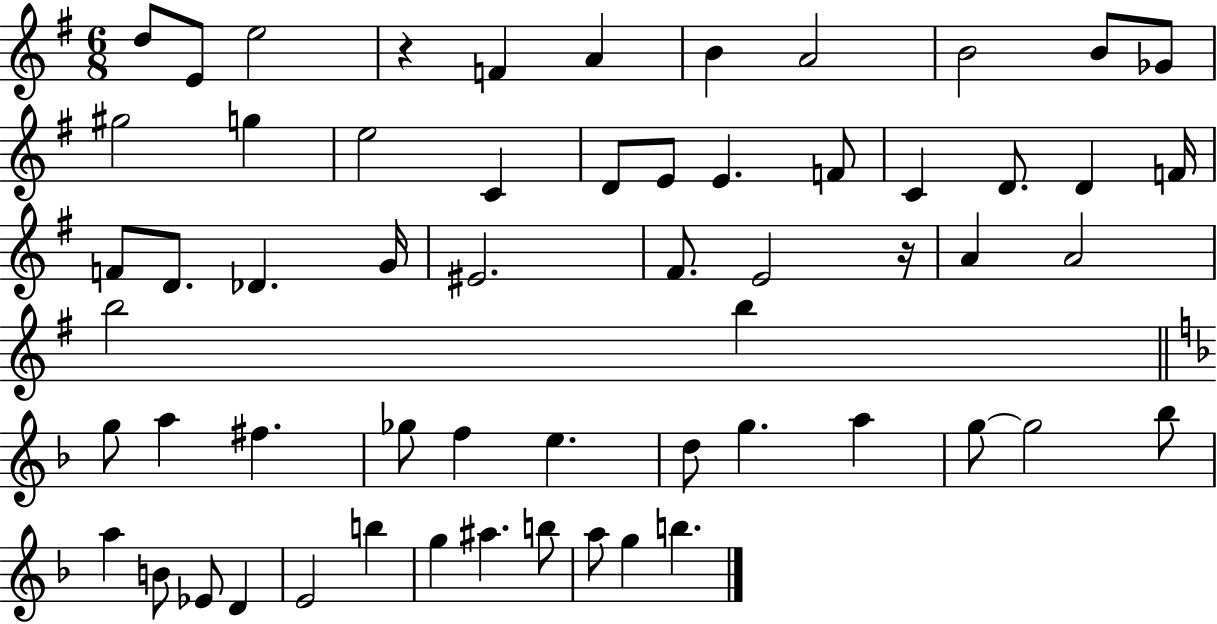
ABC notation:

X:1
T:
M:6/8
L:1/8
K:G
d E e4 | z2 =F2 A2 | B2 A4 | B4 B _G |
^g4 =g2 | e4 C2 | D E E3 =F | C2 D3/2 D2 =F/2 |
=F D3/2 _D3 G/2 | ^E6 | F3/2 E4 z/2 | A2 A4 |
b4 b2 ||
K:F
g a2 ^f3 | _g f2 e3 | d g3 a2 | g- g4 b |
a2 =B _E D2 | E4 =b2 | g2 ^a3 =b | a g2 =b3 |]